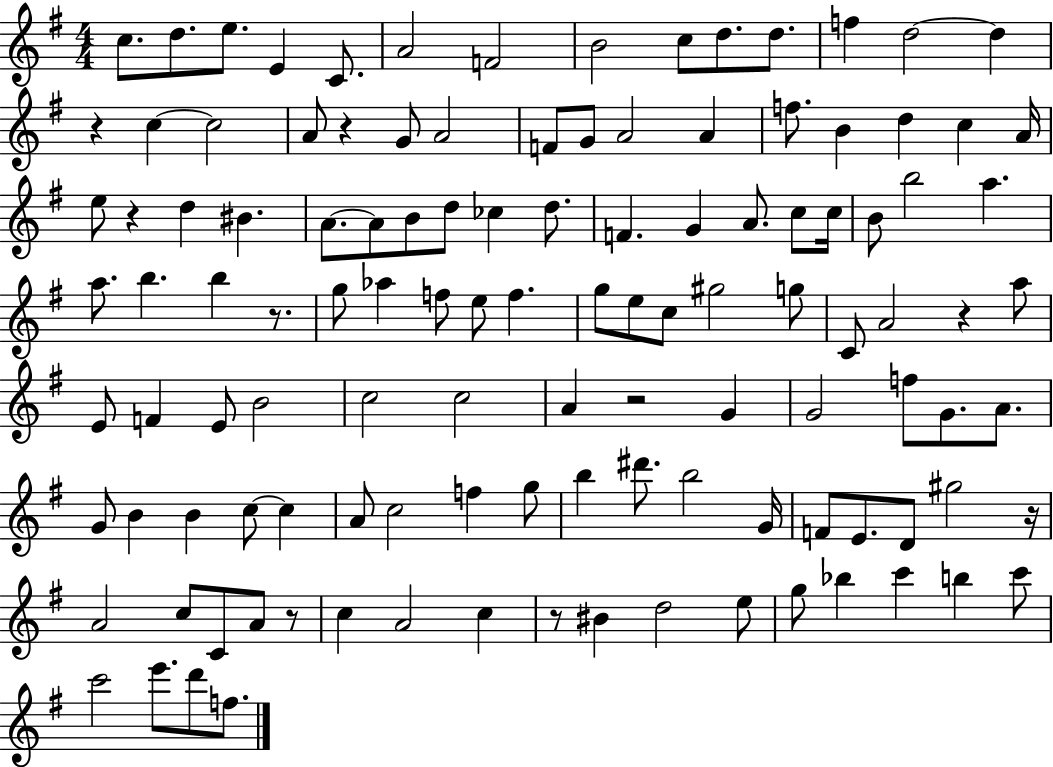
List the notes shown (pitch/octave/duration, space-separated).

C5/e. D5/e. E5/e. E4/q C4/e. A4/h F4/h B4/h C5/e D5/e. D5/e. F5/q D5/h D5/q R/q C5/q C5/h A4/e R/q G4/e A4/h F4/e G4/e A4/h A4/q F5/e. B4/q D5/q C5/q A4/s E5/e R/q D5/q B#4/q. A4/e. A4/e B4/e D5/e Cb5/q D5/e. F4/q. G4/q A4/e. C5/e C5/s B4/e B5/h A5/q. A5/e. B5/q. B5/q R/e. G5/e Ab5/q F5/e E5/e F5/q. G5/e E5/e C5/e G#5/h G5/e C4/e A4/h R/q A5/e E4/e F4/q E4/e B4/h C5/h C5/h A4/q R/h G4/q G4/h F5/e G4/e. A4/e. G4/e B4/q B4/q C5/e C5/q A4/e C5/h F5/q G5/e B5/q D#6/e. B5/h G4/s F4/e E4/e. D4/e G#5/h R/s A4/h C5/e C4/e A4/e R/e C5/q A4/h C5/q R/e B#4/q D5/h E5/e G5/e Bb5/q C6/q B5/q C6/e C6/h E6/e. D6/e F5/e.